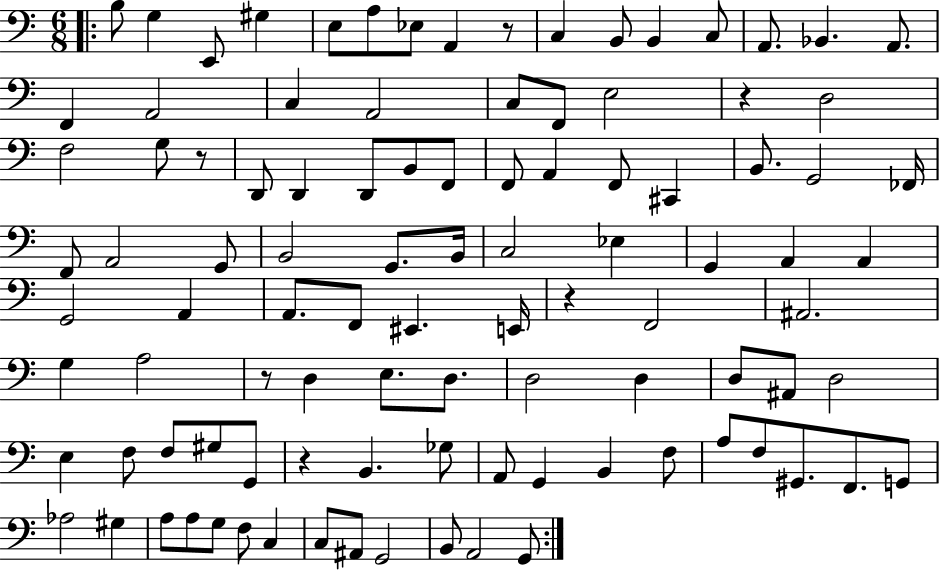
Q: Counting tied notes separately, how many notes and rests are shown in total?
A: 101